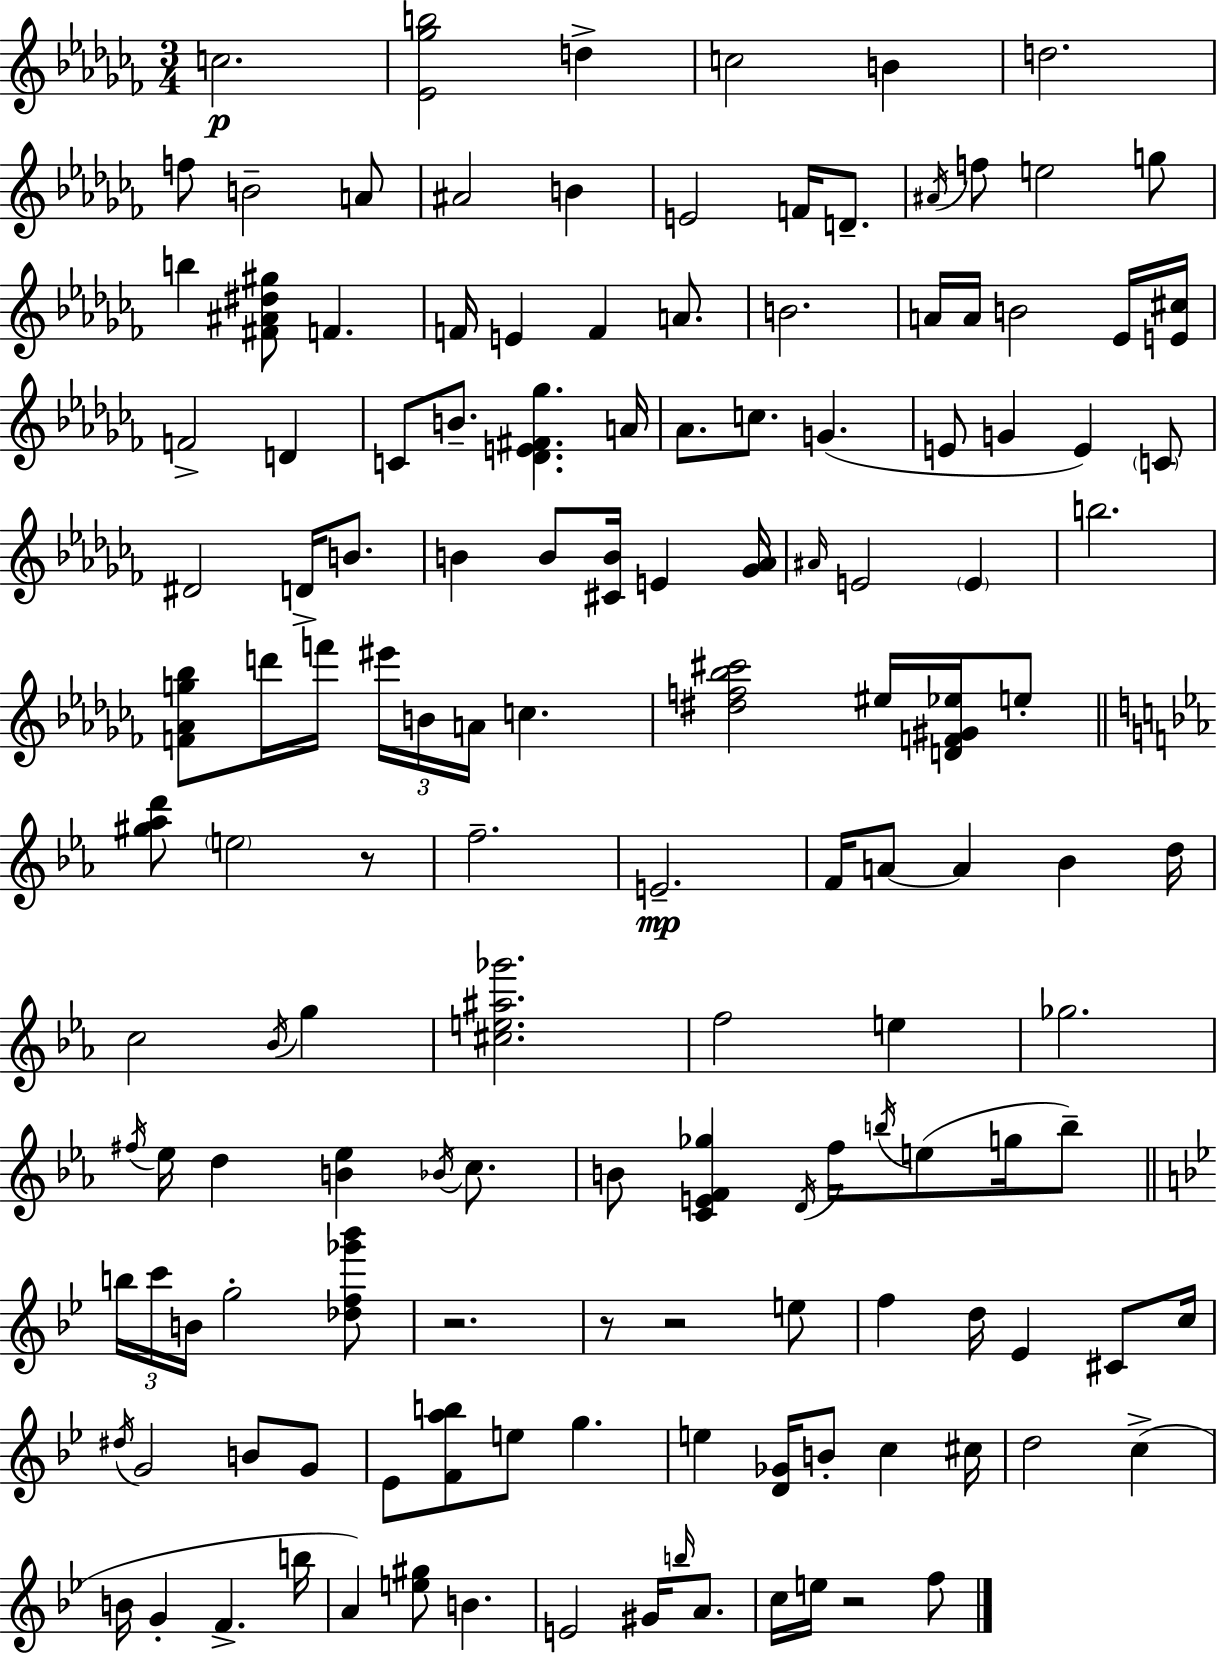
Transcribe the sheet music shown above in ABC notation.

X:1
T:
M:3/4
L:1/8
K:Abm
!p!=c6 | [Eg=b]4 !accent!=d2 | =c4 =B2 | =d6 |
=f !tenuto!=B4 =A | ^A4 =B2 | =E4 =F/2 !tenuto!=D3/2 | {/^A/2} =f =e4 =g |
=b2 [^F^A^d^g] =F3 | =F/2 =E2 =F2 =A3/2 | =B6 | =A/2 =A/2 =B4 E/2 [=E^c]/2 |
!accent!=F4 =D2 | =C !tenuto!=B3/2 [D=E^Fg]3 =A/2 | A3/2 =c3/2 (=G3 | =E =G2 =E2) =C |
^D4 !accent!=D/2 =B3/2 | =B2 =B [^C=B]/2 =E2 [GA]/2 | {^A/2} =E4 =E2 | =b6 |
[=FA=gb] =d'/2 =f'/2 (3^e'/2 =B/2 =A/2 =c3 | [^d=fb^c']4 ^e/2 [=D=F^G_e]/2 .=e ||
K:Cm
[^gad'] =e4 z | !tenuto!f6 | !mp!!tenuto!=E6 | F/2 =A- =A2 B2 d/2 |
c4 {/B/2} g2 | [^c=e^a_g']6 | f4 =e2 | _g6 |
{/^f/2} e/2 d2 [=Be]2 {/_B/2} c3/2 | =B [C=EF_g]2 {/D/2} f/2 {/=b/2} (=e =g/2 !tenuto!=b) ||
K:Bb
(3=b/2 c'/2 =B/2 .g4 [_df_g'_b'] | z6 | z z4 =e | f2 d/2 E2 ^C =c/2 |
{/^d/2} G4 =B G | E [Fa=b] =e g3 | =e2 [D_G]/2 .=B c2 ^c/2 | d4 (!accent!c2 |
=B/2 .G2 !accent!F3 =b/2 | A2) [=e^g] =B3 | =E4 ^G/2 {=b/2} A3/2 | c/2 =e/2 z4 f |]